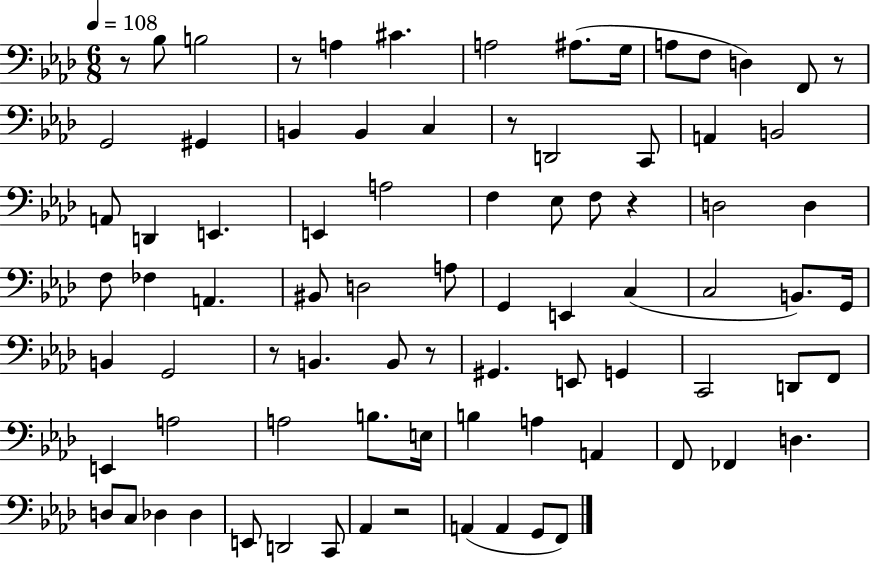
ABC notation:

X:1
T:
M:6/8
L:1/8
Q:1/4=108
K:Ab clef=bass
z B, =B,4 | z =A,2 ^C3 | =A,4 (^A,3/2 G,/2 | =A, F, =D,2) F,, z |
G,,4 ^G,,2 | =B,,2 =B,,2 C,2 | z =D,,4 C,, | =A,,2 =B,,4 |
=A,, =D,,2 =E,,3 | =E,,2 =A,4 | F,2 E, F, z2 | =D,4 =D,2 |
F, _F,2 =A,,3 | ^B,, =D,4 =A, | G,,2 =E,,2 (C,2 | C,4 =B,,3/2) G,,/2 |
=B,,2 G,,4 | z =B,,3 =B,, z | ^G,,3 =E,, =G,,2 | C,,4 =D,, F,, |
=E,,2 =A,4 | =A,4 =B,3/2 =E,/2 | =B,2 =A,2 =A,,2 | F,, _F,,2 =D,3 |
=D, C, _D,2 _D,2 | =E,, =D,,4 C,, | A,,2 z4 | (=A,,2 =A,,2 G,, F,,) |]